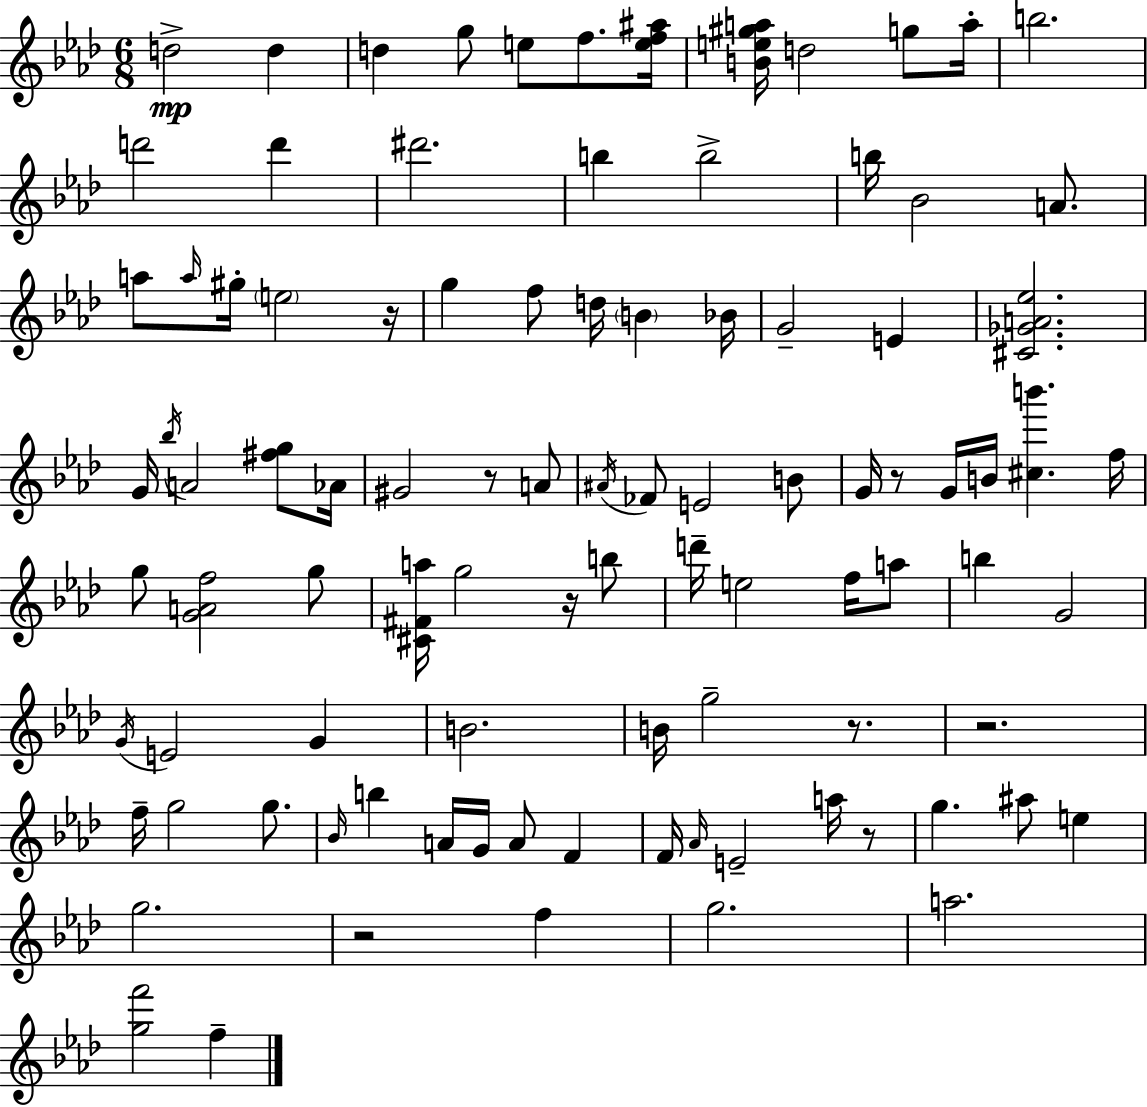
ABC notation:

X:1
T:
M:6/8
L:1/8
K:Ab
!mp!!accent!=d4 =d2 | =d2 g =e f3/2 [=ef^a]/2 | [=B=e^g=a]/2 =d4 =g .=a/2 | =b6 |
=d'4 =d'2 | ^d'6 | =b2 !accent!=b4 | =b/2 _B4 =A3/2 |
=a {=a/2} .^g/2 =e4 z/2 | g2 f =d/2 =B2 _B/2 | !tenuto!G4 =E2 | [^C_G=Ae]6 |
G/2 {/b/2} =A4 [^fg] _A/2 | ^G4 z =A | {/^A/2} _F =E4 =B | G/2 z G/2 =B/2 [^c=b']3 f/2 |
g [G=Af]4 g | [^C^F=a]/2 g4 z/2 =b | !tenuto!=d'/2 =e4 f/2 =a | =b2 G4 |
{/G/2} =E4 G2 | =B6 | =B/2 !tenuto!g4 z3/2 | z6 |
!tenuto!f/2 g4 g3/2 | {B/2} =b2 =A/2 G/2 =A F2 | F/2 {A/2} !tenuto!=E4 =a/2 z | g3 ^a =e2 |
g6 | z4 f2 | g6 | =a6 |
[gf']4 !tenuto!f2 |]